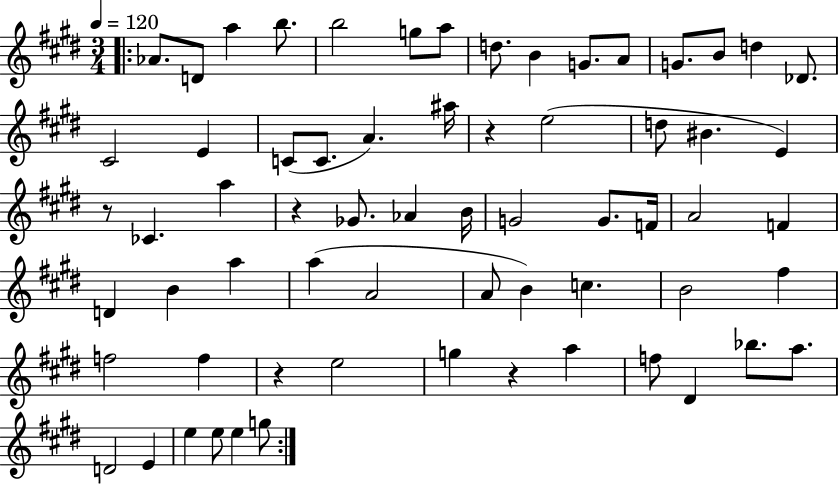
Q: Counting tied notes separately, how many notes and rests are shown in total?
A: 65